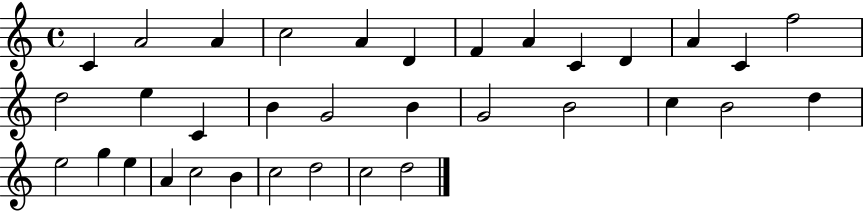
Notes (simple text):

C4/q A4/h A4/q C5/h A4/q D4/q F4/q A4/q C4/q D4/q A4/q C4/q F5/h D5/h E5/q C4/q B4/q G4/h B4/q G4/h B4/h C5/q B4/h D5/q E5/h G5/q E5/q A4/q C5/h B4/q C5/h D5/h C5/h D5/h